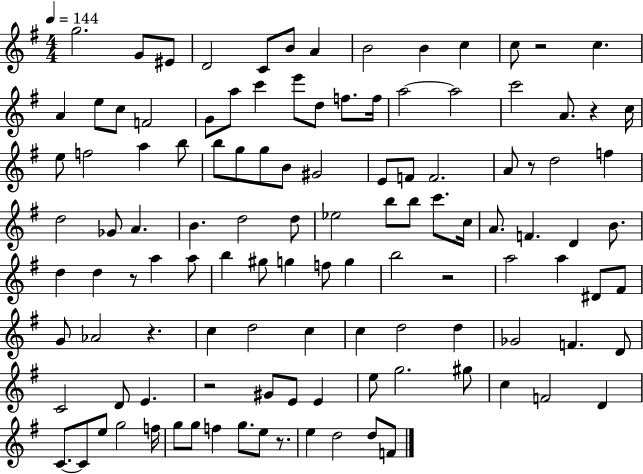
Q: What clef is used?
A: treble